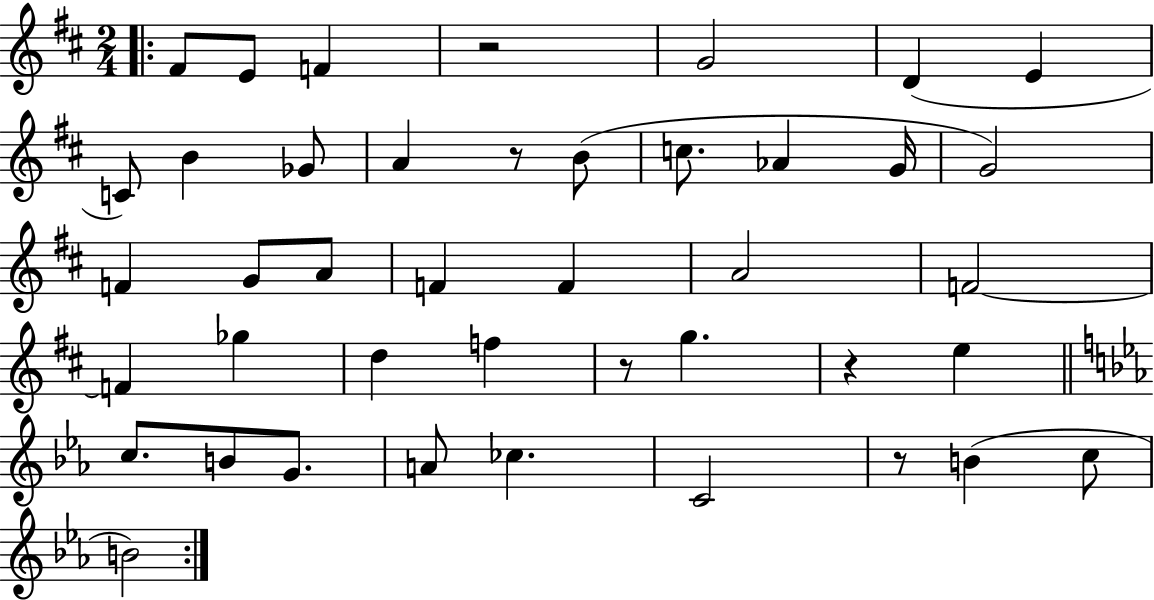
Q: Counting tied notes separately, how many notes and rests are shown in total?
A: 42